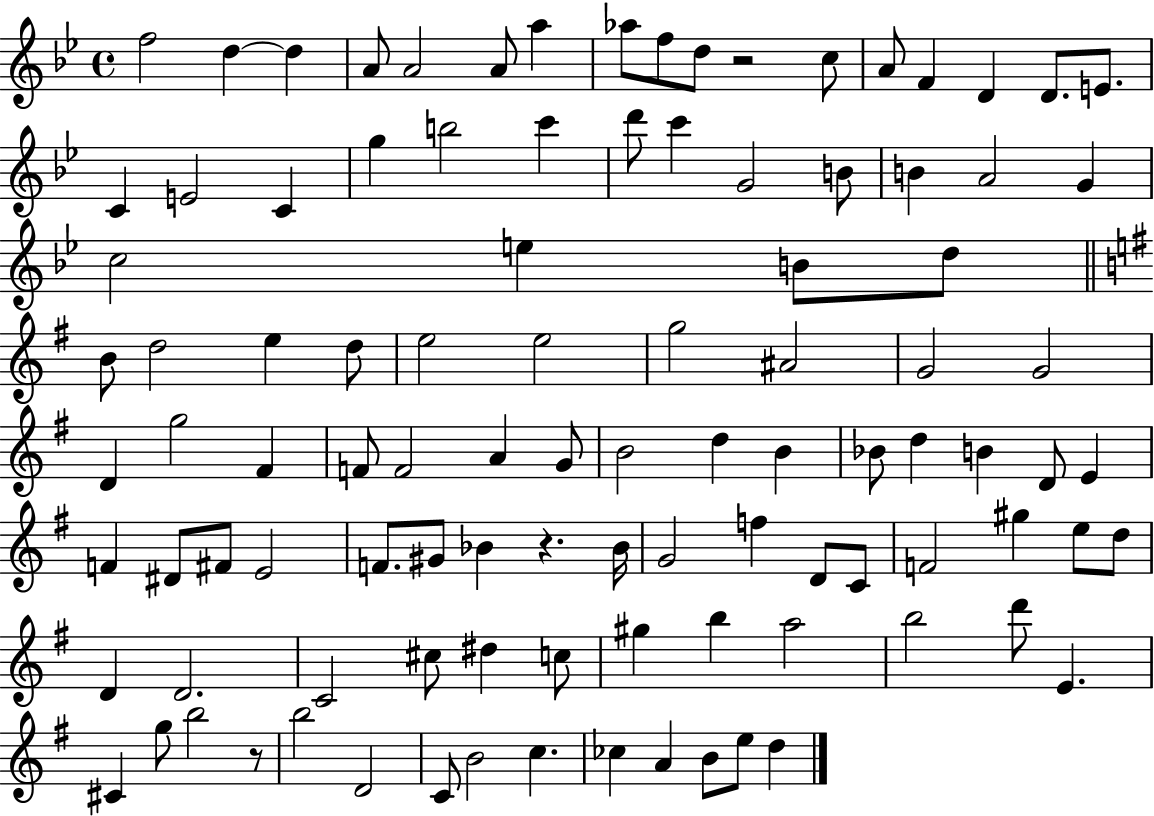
F5/h D5/q D5/q A4/e A4/h A4/e A5/q Ab5/e F5/e D5/e R/h C5/e A4/e F4/q D4/q D4/e. E4/e. C4/q E4/h C4/q G5/q B5/h C6/q D6/e C6/q G4/h B4/e B4/q A4/h G4/q C5/h E5/q B4/e D5/e B4/e D5/h E5/q D5/e E5/h E5/h G5/h A#4/h G4/h G4/h D4/q G5/h F#4/q F4/e F4/h A4/q G4/e B4/h D5/q B4/q Bb4/e D5/q B4/q D4/e E4/q F4/q D#4/e F#4/e E4/h F4/e. G#4/e Bb4/q R/q. Bb4/s G4/h F5/q D4/e C4/e F4/h G#5/q E5/e D5/e D4/q D4/h. C4/h C#5/e D#5/q C5/e G#5/q B5/q A5/h B5/h D6/e E4/q. C#4/q G5/e B5/h R/e B5/h D4/h C4/e B4/h C5/q. Cb5/q A4/q B4/e E5/e D5/q